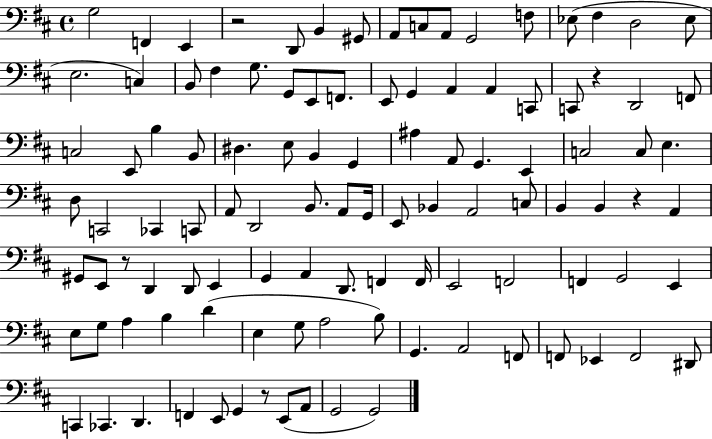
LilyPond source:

{
  \clef bass
  \time 4/4
  \defaultTimeSignature
  \key d \major
  g2 f,4 e,4 | r2 d,8 b,4 gis,8 | a,8 c8 a,8 g,2 f8 | ees8( fis4 d2 ees8 | \break e2. c4) | b,8 fis4 g8. g,8 e,8 f,8. | e,8 g,4 a,4 a,4 c,8 | c,8 r4 d,2 f,8 | \break c2 e,8 b4 b,8 | dis4. e8 b,4 g,4 | ais4 a,8 g,4. e,4 | c2 c8 e4. | \break d8 c,2 ces,4 c,8 | a,8 d,2 b,8. a,8 g,16 | e,8 bes,4 a,2 c8 | b,4 b,4 r4 a,4 | \break gis,8 e,8 r8 d,4 d,8 e,4 | g,4 a,4 d,8. f,4 f,16 | e,2 f,2 | f,4 g,2 e,4 | \break e8 g8 a4 b4 d'4( | e4 g8 a2 b8) | g,4. a,2 f,8 | f,8 ees,4 f,2 dis,8 | \break c,4 ces,4. d,4. | f,4 e,8 g,4 r8 e,8( a,8 | g,2 g,2) | \bar "|."
}